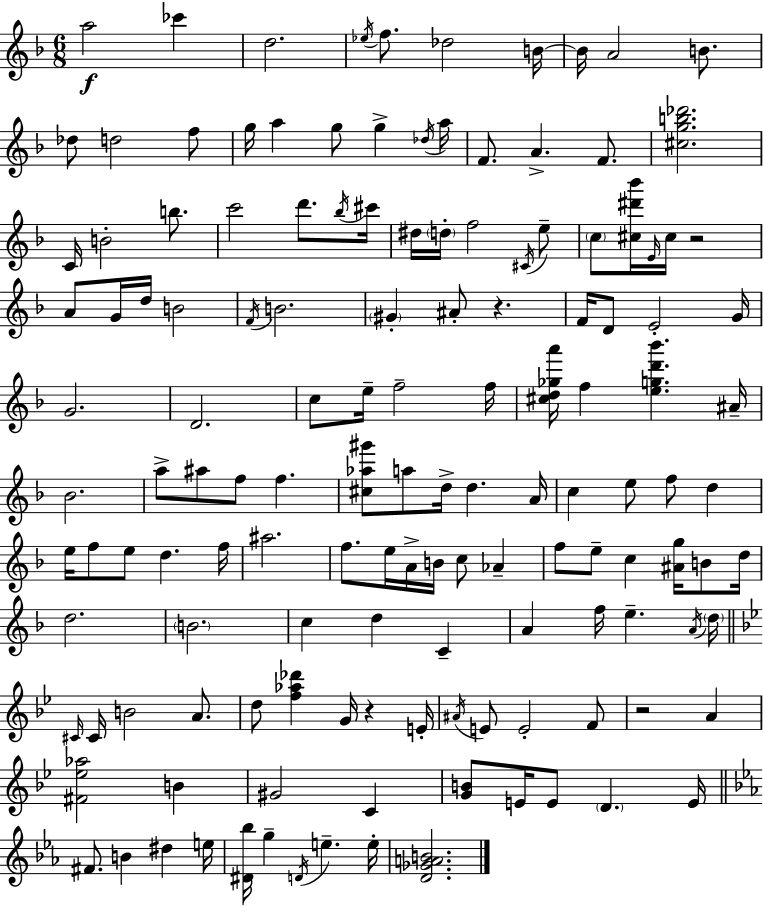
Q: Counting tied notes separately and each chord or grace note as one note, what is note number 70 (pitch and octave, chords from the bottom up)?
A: D5